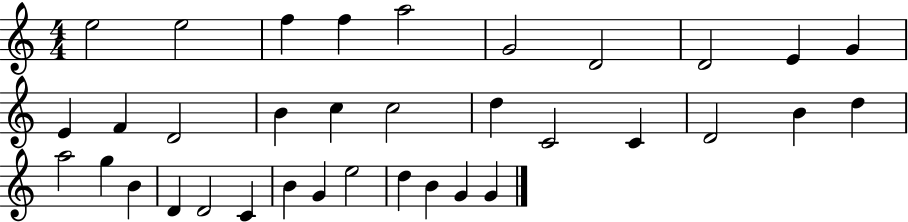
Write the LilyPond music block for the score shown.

{
  \clef treble
  \numericTimeSignature
  \time 4/4
  \key c \major
  e''2 e''2 | f''4 f''4 a''2 | g'2 d'2 | d'2 e'4 g'4 | \break e'4 f'4 d'2 | b'4 c''4 c''2 | d''4 c'2 c'4 | d'2 b'4 d''4 | \break a''2 g''4 b'4 | d'4 d'2 c'4 | b'4 g'4 e''2 | d''4 b'4 g'4 g'4 | \break \bar "|."
}